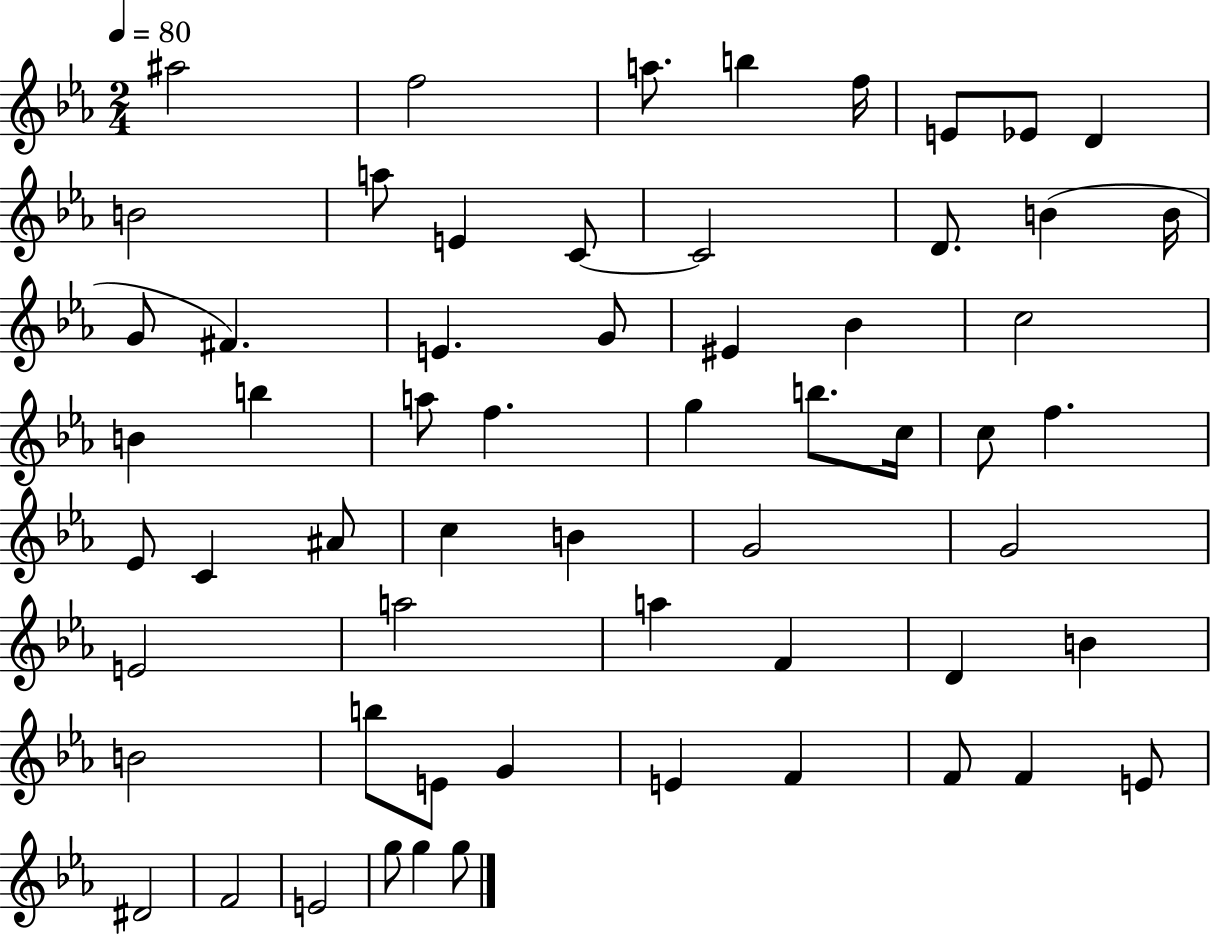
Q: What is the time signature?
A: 2/4